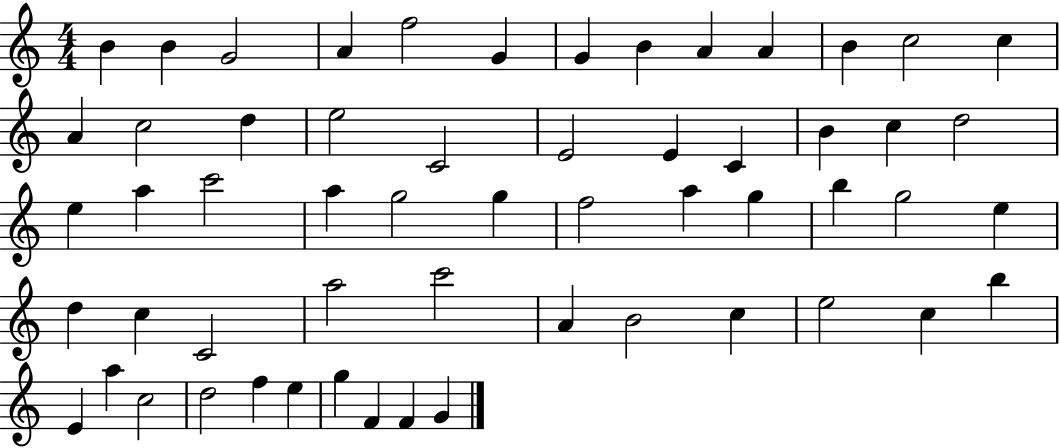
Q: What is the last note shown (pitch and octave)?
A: G4